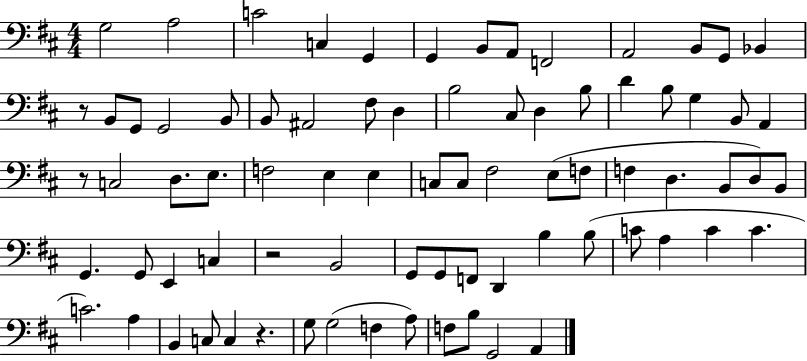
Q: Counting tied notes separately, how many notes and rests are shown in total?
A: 78